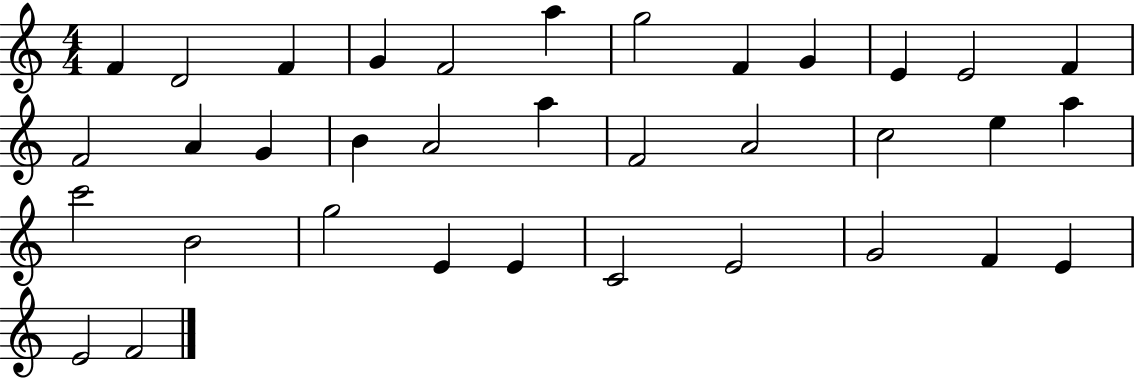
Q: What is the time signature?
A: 4/4